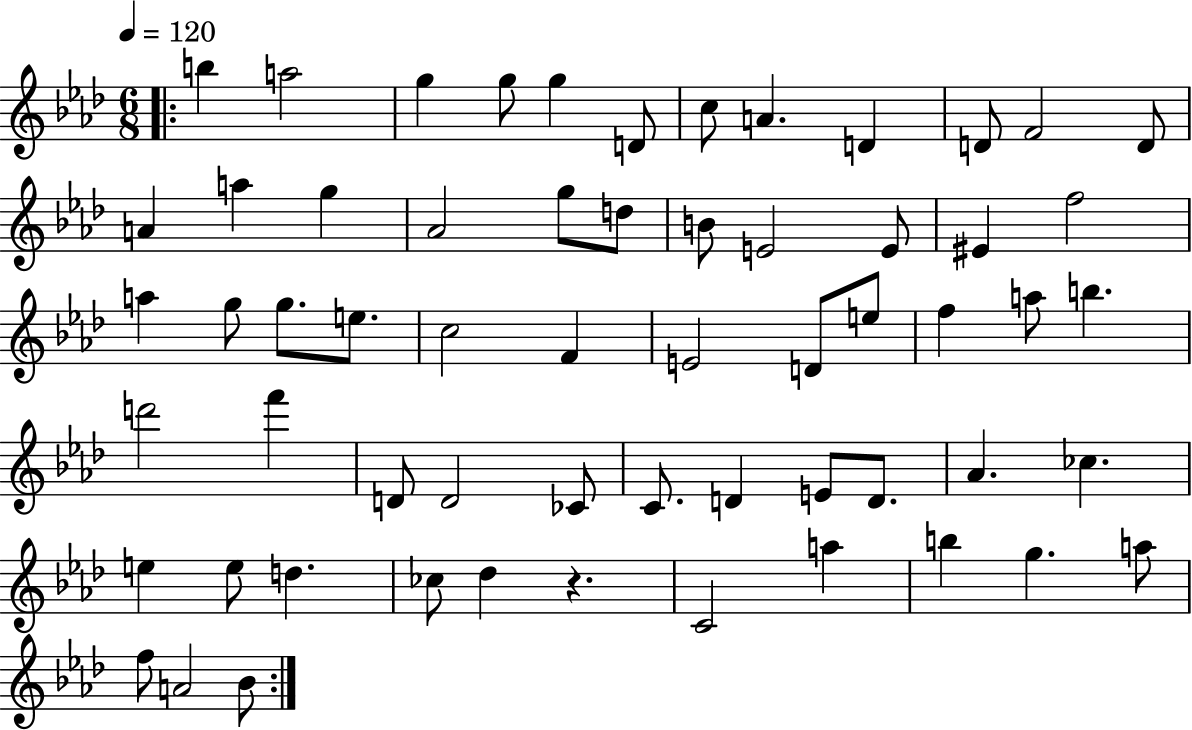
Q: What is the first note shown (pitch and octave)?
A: B5